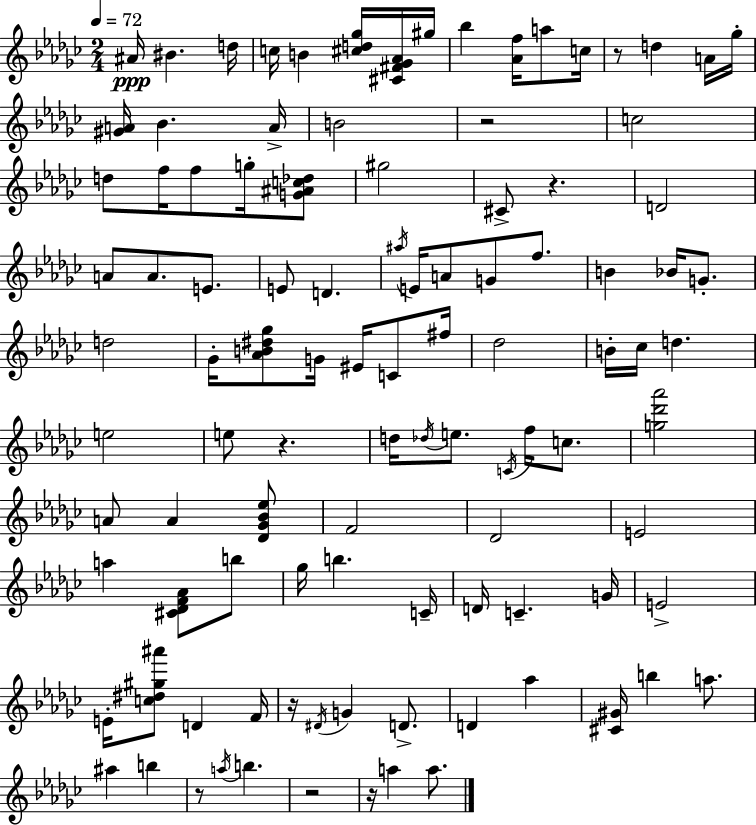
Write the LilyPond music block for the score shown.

{
  \clef treble
  \numericTimeSignature
  \time 2/4
  \key ees \minor
  \tempo 4 = 72
  ais'16\ppp bis'4. d''16 | c''16 b'4 <cis'' d'' ges''>16 <cis' fis' ges' aes'>16 gis''16 | bes''4 <aes' f''>16 a''8 c''16 | r8 d''4 a'16 ges''16-. | \break <gis' a'>16 bes'4. a'16-> | b'2 | r2 | c''2 | \break d''8 f''16 f''8 g''16-. <g' ais' c'' des''>8 | gis''2 | cis'8-> r4. | d'2 | \break a'8 a'8. e'8. | e'8 d'4. | \acciaccatura { ais''16 } e'16 a'8 g'8 f''8. | b'4 bes'16 g'8.-. | \break d''2 | ges'16-. <aes' b' dis'' ges''>8 g'16 eis'16 c'8 fis''16 | des''2 | b'16-. ces''16 d''4. | \break e''2 | e''8 r4. | d''16 \acciaccatura { des''16 } e''8. \acciaccatura { c'16 } f''16 c''8. | <g'' des''' aes'''>2 | \break a'8 a'4 <des' ges' bes' ees''>8 | f'2 | des'2 | e'2 | \break a''4 <cis' des' f' aes'>8 b''8 | ges''16 b''4. c'16-- | d'16 c'4.-- g'16 | e'2-> | \break e'16-. <c'' dis'' gis'' ais'''>8 d'4 f'16 | r16 \acciaccatura { dis'16 } g'4 d'8.-> | d'4 aes''4 | <cis' gis'>16 b''4 a''8. | \break ais''4 b''4 | r8 \acciaccatura { a''16 } b''4. | r2 | r16 a''4 a''8. | \break \bar "|."
}